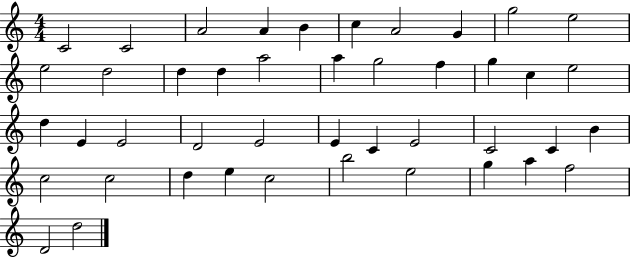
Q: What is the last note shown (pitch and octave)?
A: D5